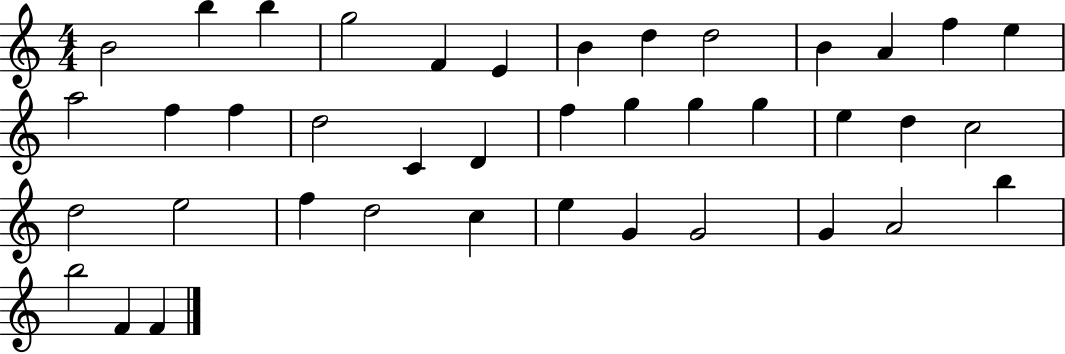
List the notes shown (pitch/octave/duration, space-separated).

B4/h B5/q B5/q G5/h F4/q E4/q B4/q D5/q D5/h B4/q A4/q F5/q E5/q A5/h F5/q F5/q D5/h C4/q D4/q F5/q G5/q G5/q G5/q E5/q D5/q C5/h D5/h E5/h F5/q D5/h C5/q E5/q G4/q G4/h G4/q A4/h B5/q B5/h F4/q F4/q